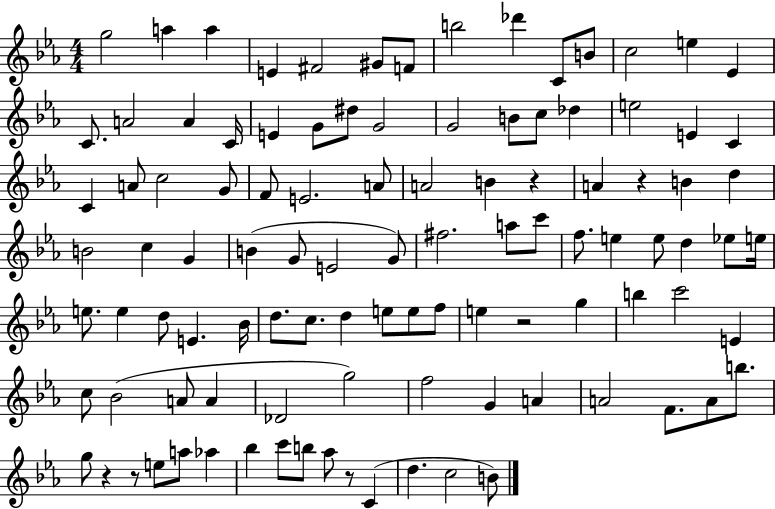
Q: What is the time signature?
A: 4/4